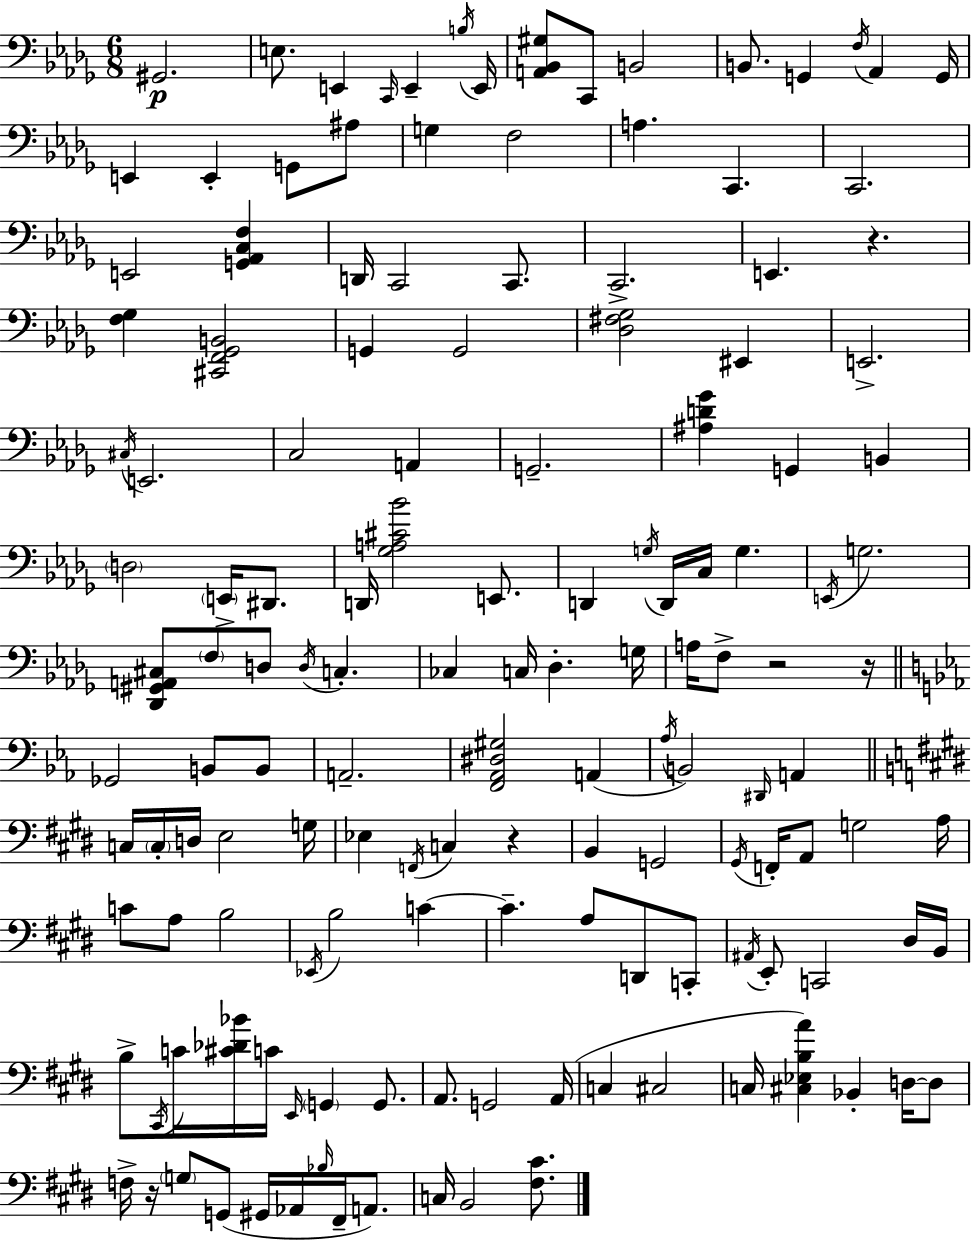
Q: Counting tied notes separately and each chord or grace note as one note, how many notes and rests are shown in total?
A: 144